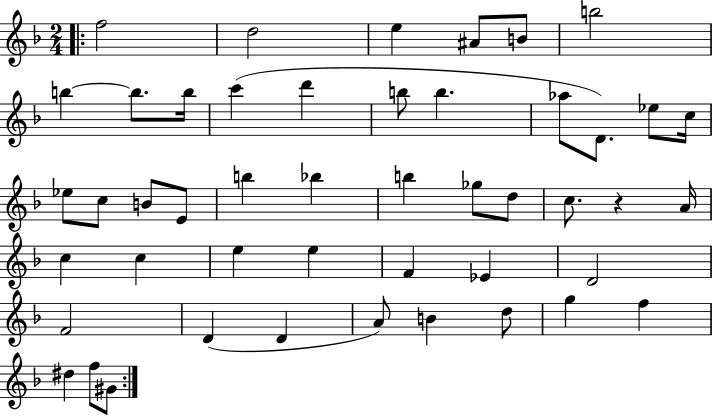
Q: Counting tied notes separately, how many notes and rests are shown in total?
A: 47